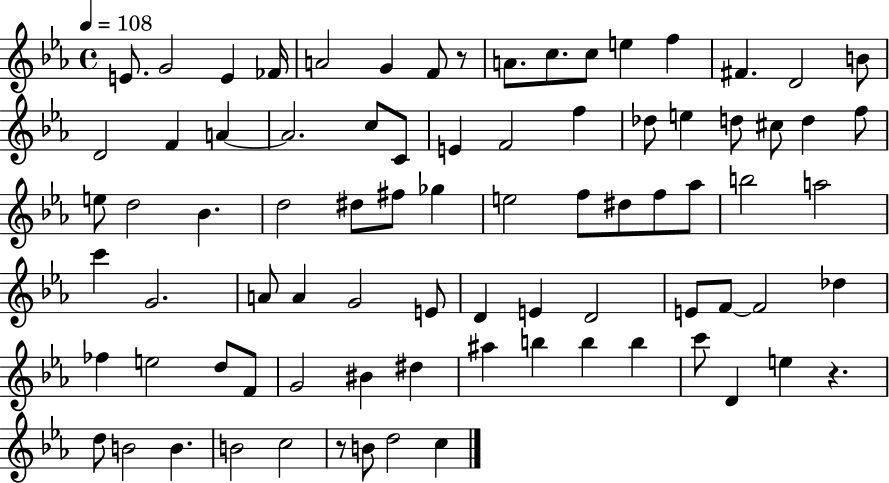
X:1
T:
M:C
L:1/8
Q:1/4=108
K:Eb
=E3/2 G4 =E2 _F/2 | =A4 G2 F z | =A3/2 c3/2 c =e2 f2 | ^F3 D4 =B |
D4 F2 =A2- | =A6 c C | =E2 F4 f2 | _d =e2 =d ^c =d2 f |
=e d4 B3 | d4 ^d ^f _g2 | =e4 f ^d f a | =b4 =a4 |
c'2 G6 | =A =A2 G4 =E | D2 =E2 D4 | =E F- F4 _d2 |
_f2 =e4 d =F | G4 ^B2 ^d2 | ^a2 =b2 =b2 =b2 | c' D2 =e2 z3 |
d =B4 =B3 | =B4 c4 | z =B d4 c2 |]